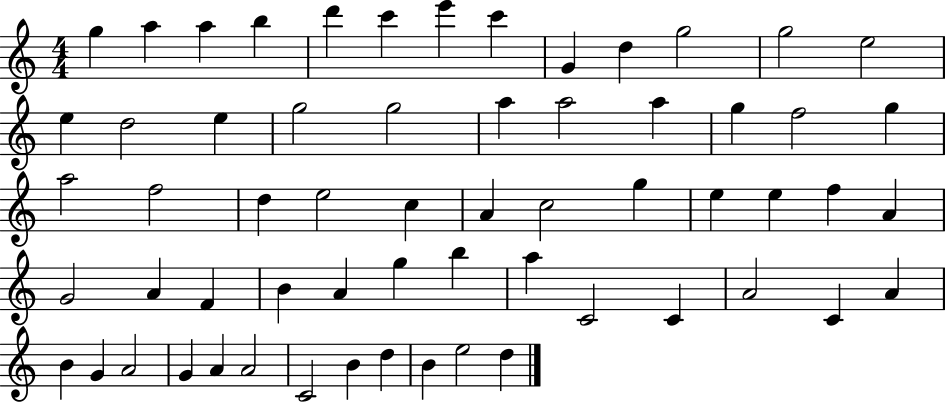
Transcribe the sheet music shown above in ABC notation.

X:1
T:
M:4/4
L:1/8
K:C
g2 a2 a2 b2 | d'2 c'2 e'2 c'2 | G2 d2 g4 | g4 e4 |
e2 d4 e2 | g4 g4 | a2 a4 a2 | g2 f4 g2 |
a4 f4 | d2 e4 c2 | A2 c4 g2 | e2 e2 f2 A2 |
G4 A2 F2 | B2 A2 g2 b2 | a2 C4 C2 | A4 C2 A2 |
B2 G2 A4 | G2 A2 A4 | C4 B2 d2 | B2 e4 d2 |]